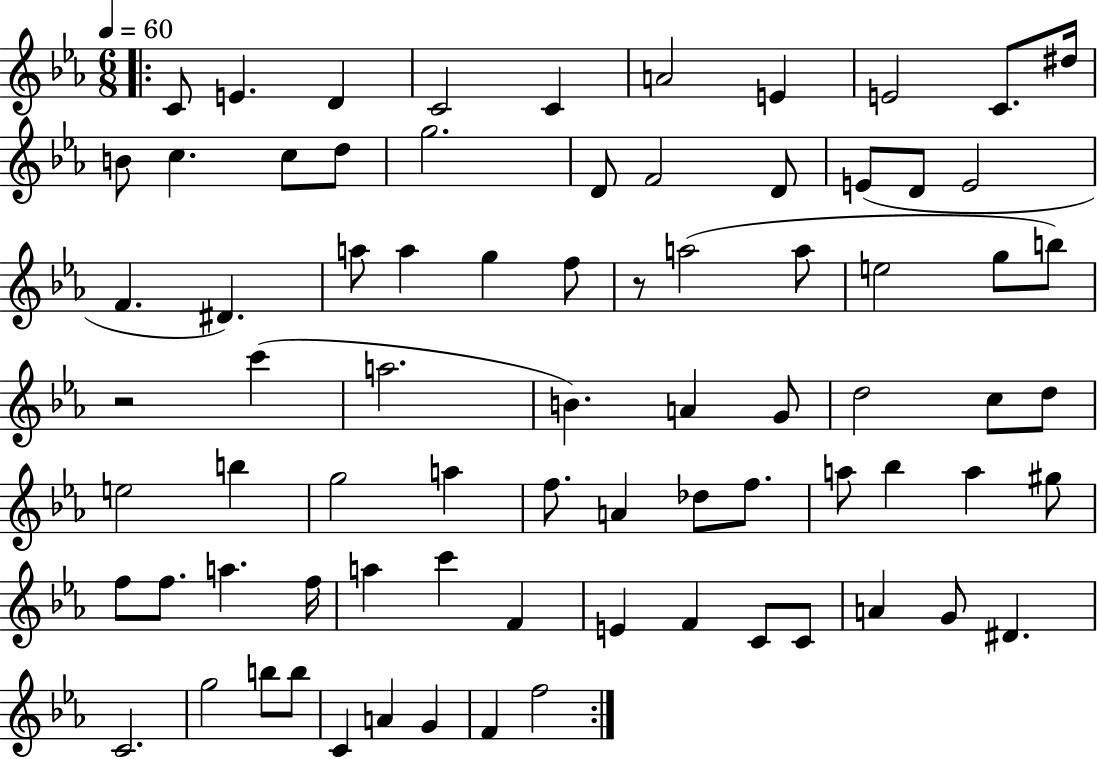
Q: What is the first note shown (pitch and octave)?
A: C4